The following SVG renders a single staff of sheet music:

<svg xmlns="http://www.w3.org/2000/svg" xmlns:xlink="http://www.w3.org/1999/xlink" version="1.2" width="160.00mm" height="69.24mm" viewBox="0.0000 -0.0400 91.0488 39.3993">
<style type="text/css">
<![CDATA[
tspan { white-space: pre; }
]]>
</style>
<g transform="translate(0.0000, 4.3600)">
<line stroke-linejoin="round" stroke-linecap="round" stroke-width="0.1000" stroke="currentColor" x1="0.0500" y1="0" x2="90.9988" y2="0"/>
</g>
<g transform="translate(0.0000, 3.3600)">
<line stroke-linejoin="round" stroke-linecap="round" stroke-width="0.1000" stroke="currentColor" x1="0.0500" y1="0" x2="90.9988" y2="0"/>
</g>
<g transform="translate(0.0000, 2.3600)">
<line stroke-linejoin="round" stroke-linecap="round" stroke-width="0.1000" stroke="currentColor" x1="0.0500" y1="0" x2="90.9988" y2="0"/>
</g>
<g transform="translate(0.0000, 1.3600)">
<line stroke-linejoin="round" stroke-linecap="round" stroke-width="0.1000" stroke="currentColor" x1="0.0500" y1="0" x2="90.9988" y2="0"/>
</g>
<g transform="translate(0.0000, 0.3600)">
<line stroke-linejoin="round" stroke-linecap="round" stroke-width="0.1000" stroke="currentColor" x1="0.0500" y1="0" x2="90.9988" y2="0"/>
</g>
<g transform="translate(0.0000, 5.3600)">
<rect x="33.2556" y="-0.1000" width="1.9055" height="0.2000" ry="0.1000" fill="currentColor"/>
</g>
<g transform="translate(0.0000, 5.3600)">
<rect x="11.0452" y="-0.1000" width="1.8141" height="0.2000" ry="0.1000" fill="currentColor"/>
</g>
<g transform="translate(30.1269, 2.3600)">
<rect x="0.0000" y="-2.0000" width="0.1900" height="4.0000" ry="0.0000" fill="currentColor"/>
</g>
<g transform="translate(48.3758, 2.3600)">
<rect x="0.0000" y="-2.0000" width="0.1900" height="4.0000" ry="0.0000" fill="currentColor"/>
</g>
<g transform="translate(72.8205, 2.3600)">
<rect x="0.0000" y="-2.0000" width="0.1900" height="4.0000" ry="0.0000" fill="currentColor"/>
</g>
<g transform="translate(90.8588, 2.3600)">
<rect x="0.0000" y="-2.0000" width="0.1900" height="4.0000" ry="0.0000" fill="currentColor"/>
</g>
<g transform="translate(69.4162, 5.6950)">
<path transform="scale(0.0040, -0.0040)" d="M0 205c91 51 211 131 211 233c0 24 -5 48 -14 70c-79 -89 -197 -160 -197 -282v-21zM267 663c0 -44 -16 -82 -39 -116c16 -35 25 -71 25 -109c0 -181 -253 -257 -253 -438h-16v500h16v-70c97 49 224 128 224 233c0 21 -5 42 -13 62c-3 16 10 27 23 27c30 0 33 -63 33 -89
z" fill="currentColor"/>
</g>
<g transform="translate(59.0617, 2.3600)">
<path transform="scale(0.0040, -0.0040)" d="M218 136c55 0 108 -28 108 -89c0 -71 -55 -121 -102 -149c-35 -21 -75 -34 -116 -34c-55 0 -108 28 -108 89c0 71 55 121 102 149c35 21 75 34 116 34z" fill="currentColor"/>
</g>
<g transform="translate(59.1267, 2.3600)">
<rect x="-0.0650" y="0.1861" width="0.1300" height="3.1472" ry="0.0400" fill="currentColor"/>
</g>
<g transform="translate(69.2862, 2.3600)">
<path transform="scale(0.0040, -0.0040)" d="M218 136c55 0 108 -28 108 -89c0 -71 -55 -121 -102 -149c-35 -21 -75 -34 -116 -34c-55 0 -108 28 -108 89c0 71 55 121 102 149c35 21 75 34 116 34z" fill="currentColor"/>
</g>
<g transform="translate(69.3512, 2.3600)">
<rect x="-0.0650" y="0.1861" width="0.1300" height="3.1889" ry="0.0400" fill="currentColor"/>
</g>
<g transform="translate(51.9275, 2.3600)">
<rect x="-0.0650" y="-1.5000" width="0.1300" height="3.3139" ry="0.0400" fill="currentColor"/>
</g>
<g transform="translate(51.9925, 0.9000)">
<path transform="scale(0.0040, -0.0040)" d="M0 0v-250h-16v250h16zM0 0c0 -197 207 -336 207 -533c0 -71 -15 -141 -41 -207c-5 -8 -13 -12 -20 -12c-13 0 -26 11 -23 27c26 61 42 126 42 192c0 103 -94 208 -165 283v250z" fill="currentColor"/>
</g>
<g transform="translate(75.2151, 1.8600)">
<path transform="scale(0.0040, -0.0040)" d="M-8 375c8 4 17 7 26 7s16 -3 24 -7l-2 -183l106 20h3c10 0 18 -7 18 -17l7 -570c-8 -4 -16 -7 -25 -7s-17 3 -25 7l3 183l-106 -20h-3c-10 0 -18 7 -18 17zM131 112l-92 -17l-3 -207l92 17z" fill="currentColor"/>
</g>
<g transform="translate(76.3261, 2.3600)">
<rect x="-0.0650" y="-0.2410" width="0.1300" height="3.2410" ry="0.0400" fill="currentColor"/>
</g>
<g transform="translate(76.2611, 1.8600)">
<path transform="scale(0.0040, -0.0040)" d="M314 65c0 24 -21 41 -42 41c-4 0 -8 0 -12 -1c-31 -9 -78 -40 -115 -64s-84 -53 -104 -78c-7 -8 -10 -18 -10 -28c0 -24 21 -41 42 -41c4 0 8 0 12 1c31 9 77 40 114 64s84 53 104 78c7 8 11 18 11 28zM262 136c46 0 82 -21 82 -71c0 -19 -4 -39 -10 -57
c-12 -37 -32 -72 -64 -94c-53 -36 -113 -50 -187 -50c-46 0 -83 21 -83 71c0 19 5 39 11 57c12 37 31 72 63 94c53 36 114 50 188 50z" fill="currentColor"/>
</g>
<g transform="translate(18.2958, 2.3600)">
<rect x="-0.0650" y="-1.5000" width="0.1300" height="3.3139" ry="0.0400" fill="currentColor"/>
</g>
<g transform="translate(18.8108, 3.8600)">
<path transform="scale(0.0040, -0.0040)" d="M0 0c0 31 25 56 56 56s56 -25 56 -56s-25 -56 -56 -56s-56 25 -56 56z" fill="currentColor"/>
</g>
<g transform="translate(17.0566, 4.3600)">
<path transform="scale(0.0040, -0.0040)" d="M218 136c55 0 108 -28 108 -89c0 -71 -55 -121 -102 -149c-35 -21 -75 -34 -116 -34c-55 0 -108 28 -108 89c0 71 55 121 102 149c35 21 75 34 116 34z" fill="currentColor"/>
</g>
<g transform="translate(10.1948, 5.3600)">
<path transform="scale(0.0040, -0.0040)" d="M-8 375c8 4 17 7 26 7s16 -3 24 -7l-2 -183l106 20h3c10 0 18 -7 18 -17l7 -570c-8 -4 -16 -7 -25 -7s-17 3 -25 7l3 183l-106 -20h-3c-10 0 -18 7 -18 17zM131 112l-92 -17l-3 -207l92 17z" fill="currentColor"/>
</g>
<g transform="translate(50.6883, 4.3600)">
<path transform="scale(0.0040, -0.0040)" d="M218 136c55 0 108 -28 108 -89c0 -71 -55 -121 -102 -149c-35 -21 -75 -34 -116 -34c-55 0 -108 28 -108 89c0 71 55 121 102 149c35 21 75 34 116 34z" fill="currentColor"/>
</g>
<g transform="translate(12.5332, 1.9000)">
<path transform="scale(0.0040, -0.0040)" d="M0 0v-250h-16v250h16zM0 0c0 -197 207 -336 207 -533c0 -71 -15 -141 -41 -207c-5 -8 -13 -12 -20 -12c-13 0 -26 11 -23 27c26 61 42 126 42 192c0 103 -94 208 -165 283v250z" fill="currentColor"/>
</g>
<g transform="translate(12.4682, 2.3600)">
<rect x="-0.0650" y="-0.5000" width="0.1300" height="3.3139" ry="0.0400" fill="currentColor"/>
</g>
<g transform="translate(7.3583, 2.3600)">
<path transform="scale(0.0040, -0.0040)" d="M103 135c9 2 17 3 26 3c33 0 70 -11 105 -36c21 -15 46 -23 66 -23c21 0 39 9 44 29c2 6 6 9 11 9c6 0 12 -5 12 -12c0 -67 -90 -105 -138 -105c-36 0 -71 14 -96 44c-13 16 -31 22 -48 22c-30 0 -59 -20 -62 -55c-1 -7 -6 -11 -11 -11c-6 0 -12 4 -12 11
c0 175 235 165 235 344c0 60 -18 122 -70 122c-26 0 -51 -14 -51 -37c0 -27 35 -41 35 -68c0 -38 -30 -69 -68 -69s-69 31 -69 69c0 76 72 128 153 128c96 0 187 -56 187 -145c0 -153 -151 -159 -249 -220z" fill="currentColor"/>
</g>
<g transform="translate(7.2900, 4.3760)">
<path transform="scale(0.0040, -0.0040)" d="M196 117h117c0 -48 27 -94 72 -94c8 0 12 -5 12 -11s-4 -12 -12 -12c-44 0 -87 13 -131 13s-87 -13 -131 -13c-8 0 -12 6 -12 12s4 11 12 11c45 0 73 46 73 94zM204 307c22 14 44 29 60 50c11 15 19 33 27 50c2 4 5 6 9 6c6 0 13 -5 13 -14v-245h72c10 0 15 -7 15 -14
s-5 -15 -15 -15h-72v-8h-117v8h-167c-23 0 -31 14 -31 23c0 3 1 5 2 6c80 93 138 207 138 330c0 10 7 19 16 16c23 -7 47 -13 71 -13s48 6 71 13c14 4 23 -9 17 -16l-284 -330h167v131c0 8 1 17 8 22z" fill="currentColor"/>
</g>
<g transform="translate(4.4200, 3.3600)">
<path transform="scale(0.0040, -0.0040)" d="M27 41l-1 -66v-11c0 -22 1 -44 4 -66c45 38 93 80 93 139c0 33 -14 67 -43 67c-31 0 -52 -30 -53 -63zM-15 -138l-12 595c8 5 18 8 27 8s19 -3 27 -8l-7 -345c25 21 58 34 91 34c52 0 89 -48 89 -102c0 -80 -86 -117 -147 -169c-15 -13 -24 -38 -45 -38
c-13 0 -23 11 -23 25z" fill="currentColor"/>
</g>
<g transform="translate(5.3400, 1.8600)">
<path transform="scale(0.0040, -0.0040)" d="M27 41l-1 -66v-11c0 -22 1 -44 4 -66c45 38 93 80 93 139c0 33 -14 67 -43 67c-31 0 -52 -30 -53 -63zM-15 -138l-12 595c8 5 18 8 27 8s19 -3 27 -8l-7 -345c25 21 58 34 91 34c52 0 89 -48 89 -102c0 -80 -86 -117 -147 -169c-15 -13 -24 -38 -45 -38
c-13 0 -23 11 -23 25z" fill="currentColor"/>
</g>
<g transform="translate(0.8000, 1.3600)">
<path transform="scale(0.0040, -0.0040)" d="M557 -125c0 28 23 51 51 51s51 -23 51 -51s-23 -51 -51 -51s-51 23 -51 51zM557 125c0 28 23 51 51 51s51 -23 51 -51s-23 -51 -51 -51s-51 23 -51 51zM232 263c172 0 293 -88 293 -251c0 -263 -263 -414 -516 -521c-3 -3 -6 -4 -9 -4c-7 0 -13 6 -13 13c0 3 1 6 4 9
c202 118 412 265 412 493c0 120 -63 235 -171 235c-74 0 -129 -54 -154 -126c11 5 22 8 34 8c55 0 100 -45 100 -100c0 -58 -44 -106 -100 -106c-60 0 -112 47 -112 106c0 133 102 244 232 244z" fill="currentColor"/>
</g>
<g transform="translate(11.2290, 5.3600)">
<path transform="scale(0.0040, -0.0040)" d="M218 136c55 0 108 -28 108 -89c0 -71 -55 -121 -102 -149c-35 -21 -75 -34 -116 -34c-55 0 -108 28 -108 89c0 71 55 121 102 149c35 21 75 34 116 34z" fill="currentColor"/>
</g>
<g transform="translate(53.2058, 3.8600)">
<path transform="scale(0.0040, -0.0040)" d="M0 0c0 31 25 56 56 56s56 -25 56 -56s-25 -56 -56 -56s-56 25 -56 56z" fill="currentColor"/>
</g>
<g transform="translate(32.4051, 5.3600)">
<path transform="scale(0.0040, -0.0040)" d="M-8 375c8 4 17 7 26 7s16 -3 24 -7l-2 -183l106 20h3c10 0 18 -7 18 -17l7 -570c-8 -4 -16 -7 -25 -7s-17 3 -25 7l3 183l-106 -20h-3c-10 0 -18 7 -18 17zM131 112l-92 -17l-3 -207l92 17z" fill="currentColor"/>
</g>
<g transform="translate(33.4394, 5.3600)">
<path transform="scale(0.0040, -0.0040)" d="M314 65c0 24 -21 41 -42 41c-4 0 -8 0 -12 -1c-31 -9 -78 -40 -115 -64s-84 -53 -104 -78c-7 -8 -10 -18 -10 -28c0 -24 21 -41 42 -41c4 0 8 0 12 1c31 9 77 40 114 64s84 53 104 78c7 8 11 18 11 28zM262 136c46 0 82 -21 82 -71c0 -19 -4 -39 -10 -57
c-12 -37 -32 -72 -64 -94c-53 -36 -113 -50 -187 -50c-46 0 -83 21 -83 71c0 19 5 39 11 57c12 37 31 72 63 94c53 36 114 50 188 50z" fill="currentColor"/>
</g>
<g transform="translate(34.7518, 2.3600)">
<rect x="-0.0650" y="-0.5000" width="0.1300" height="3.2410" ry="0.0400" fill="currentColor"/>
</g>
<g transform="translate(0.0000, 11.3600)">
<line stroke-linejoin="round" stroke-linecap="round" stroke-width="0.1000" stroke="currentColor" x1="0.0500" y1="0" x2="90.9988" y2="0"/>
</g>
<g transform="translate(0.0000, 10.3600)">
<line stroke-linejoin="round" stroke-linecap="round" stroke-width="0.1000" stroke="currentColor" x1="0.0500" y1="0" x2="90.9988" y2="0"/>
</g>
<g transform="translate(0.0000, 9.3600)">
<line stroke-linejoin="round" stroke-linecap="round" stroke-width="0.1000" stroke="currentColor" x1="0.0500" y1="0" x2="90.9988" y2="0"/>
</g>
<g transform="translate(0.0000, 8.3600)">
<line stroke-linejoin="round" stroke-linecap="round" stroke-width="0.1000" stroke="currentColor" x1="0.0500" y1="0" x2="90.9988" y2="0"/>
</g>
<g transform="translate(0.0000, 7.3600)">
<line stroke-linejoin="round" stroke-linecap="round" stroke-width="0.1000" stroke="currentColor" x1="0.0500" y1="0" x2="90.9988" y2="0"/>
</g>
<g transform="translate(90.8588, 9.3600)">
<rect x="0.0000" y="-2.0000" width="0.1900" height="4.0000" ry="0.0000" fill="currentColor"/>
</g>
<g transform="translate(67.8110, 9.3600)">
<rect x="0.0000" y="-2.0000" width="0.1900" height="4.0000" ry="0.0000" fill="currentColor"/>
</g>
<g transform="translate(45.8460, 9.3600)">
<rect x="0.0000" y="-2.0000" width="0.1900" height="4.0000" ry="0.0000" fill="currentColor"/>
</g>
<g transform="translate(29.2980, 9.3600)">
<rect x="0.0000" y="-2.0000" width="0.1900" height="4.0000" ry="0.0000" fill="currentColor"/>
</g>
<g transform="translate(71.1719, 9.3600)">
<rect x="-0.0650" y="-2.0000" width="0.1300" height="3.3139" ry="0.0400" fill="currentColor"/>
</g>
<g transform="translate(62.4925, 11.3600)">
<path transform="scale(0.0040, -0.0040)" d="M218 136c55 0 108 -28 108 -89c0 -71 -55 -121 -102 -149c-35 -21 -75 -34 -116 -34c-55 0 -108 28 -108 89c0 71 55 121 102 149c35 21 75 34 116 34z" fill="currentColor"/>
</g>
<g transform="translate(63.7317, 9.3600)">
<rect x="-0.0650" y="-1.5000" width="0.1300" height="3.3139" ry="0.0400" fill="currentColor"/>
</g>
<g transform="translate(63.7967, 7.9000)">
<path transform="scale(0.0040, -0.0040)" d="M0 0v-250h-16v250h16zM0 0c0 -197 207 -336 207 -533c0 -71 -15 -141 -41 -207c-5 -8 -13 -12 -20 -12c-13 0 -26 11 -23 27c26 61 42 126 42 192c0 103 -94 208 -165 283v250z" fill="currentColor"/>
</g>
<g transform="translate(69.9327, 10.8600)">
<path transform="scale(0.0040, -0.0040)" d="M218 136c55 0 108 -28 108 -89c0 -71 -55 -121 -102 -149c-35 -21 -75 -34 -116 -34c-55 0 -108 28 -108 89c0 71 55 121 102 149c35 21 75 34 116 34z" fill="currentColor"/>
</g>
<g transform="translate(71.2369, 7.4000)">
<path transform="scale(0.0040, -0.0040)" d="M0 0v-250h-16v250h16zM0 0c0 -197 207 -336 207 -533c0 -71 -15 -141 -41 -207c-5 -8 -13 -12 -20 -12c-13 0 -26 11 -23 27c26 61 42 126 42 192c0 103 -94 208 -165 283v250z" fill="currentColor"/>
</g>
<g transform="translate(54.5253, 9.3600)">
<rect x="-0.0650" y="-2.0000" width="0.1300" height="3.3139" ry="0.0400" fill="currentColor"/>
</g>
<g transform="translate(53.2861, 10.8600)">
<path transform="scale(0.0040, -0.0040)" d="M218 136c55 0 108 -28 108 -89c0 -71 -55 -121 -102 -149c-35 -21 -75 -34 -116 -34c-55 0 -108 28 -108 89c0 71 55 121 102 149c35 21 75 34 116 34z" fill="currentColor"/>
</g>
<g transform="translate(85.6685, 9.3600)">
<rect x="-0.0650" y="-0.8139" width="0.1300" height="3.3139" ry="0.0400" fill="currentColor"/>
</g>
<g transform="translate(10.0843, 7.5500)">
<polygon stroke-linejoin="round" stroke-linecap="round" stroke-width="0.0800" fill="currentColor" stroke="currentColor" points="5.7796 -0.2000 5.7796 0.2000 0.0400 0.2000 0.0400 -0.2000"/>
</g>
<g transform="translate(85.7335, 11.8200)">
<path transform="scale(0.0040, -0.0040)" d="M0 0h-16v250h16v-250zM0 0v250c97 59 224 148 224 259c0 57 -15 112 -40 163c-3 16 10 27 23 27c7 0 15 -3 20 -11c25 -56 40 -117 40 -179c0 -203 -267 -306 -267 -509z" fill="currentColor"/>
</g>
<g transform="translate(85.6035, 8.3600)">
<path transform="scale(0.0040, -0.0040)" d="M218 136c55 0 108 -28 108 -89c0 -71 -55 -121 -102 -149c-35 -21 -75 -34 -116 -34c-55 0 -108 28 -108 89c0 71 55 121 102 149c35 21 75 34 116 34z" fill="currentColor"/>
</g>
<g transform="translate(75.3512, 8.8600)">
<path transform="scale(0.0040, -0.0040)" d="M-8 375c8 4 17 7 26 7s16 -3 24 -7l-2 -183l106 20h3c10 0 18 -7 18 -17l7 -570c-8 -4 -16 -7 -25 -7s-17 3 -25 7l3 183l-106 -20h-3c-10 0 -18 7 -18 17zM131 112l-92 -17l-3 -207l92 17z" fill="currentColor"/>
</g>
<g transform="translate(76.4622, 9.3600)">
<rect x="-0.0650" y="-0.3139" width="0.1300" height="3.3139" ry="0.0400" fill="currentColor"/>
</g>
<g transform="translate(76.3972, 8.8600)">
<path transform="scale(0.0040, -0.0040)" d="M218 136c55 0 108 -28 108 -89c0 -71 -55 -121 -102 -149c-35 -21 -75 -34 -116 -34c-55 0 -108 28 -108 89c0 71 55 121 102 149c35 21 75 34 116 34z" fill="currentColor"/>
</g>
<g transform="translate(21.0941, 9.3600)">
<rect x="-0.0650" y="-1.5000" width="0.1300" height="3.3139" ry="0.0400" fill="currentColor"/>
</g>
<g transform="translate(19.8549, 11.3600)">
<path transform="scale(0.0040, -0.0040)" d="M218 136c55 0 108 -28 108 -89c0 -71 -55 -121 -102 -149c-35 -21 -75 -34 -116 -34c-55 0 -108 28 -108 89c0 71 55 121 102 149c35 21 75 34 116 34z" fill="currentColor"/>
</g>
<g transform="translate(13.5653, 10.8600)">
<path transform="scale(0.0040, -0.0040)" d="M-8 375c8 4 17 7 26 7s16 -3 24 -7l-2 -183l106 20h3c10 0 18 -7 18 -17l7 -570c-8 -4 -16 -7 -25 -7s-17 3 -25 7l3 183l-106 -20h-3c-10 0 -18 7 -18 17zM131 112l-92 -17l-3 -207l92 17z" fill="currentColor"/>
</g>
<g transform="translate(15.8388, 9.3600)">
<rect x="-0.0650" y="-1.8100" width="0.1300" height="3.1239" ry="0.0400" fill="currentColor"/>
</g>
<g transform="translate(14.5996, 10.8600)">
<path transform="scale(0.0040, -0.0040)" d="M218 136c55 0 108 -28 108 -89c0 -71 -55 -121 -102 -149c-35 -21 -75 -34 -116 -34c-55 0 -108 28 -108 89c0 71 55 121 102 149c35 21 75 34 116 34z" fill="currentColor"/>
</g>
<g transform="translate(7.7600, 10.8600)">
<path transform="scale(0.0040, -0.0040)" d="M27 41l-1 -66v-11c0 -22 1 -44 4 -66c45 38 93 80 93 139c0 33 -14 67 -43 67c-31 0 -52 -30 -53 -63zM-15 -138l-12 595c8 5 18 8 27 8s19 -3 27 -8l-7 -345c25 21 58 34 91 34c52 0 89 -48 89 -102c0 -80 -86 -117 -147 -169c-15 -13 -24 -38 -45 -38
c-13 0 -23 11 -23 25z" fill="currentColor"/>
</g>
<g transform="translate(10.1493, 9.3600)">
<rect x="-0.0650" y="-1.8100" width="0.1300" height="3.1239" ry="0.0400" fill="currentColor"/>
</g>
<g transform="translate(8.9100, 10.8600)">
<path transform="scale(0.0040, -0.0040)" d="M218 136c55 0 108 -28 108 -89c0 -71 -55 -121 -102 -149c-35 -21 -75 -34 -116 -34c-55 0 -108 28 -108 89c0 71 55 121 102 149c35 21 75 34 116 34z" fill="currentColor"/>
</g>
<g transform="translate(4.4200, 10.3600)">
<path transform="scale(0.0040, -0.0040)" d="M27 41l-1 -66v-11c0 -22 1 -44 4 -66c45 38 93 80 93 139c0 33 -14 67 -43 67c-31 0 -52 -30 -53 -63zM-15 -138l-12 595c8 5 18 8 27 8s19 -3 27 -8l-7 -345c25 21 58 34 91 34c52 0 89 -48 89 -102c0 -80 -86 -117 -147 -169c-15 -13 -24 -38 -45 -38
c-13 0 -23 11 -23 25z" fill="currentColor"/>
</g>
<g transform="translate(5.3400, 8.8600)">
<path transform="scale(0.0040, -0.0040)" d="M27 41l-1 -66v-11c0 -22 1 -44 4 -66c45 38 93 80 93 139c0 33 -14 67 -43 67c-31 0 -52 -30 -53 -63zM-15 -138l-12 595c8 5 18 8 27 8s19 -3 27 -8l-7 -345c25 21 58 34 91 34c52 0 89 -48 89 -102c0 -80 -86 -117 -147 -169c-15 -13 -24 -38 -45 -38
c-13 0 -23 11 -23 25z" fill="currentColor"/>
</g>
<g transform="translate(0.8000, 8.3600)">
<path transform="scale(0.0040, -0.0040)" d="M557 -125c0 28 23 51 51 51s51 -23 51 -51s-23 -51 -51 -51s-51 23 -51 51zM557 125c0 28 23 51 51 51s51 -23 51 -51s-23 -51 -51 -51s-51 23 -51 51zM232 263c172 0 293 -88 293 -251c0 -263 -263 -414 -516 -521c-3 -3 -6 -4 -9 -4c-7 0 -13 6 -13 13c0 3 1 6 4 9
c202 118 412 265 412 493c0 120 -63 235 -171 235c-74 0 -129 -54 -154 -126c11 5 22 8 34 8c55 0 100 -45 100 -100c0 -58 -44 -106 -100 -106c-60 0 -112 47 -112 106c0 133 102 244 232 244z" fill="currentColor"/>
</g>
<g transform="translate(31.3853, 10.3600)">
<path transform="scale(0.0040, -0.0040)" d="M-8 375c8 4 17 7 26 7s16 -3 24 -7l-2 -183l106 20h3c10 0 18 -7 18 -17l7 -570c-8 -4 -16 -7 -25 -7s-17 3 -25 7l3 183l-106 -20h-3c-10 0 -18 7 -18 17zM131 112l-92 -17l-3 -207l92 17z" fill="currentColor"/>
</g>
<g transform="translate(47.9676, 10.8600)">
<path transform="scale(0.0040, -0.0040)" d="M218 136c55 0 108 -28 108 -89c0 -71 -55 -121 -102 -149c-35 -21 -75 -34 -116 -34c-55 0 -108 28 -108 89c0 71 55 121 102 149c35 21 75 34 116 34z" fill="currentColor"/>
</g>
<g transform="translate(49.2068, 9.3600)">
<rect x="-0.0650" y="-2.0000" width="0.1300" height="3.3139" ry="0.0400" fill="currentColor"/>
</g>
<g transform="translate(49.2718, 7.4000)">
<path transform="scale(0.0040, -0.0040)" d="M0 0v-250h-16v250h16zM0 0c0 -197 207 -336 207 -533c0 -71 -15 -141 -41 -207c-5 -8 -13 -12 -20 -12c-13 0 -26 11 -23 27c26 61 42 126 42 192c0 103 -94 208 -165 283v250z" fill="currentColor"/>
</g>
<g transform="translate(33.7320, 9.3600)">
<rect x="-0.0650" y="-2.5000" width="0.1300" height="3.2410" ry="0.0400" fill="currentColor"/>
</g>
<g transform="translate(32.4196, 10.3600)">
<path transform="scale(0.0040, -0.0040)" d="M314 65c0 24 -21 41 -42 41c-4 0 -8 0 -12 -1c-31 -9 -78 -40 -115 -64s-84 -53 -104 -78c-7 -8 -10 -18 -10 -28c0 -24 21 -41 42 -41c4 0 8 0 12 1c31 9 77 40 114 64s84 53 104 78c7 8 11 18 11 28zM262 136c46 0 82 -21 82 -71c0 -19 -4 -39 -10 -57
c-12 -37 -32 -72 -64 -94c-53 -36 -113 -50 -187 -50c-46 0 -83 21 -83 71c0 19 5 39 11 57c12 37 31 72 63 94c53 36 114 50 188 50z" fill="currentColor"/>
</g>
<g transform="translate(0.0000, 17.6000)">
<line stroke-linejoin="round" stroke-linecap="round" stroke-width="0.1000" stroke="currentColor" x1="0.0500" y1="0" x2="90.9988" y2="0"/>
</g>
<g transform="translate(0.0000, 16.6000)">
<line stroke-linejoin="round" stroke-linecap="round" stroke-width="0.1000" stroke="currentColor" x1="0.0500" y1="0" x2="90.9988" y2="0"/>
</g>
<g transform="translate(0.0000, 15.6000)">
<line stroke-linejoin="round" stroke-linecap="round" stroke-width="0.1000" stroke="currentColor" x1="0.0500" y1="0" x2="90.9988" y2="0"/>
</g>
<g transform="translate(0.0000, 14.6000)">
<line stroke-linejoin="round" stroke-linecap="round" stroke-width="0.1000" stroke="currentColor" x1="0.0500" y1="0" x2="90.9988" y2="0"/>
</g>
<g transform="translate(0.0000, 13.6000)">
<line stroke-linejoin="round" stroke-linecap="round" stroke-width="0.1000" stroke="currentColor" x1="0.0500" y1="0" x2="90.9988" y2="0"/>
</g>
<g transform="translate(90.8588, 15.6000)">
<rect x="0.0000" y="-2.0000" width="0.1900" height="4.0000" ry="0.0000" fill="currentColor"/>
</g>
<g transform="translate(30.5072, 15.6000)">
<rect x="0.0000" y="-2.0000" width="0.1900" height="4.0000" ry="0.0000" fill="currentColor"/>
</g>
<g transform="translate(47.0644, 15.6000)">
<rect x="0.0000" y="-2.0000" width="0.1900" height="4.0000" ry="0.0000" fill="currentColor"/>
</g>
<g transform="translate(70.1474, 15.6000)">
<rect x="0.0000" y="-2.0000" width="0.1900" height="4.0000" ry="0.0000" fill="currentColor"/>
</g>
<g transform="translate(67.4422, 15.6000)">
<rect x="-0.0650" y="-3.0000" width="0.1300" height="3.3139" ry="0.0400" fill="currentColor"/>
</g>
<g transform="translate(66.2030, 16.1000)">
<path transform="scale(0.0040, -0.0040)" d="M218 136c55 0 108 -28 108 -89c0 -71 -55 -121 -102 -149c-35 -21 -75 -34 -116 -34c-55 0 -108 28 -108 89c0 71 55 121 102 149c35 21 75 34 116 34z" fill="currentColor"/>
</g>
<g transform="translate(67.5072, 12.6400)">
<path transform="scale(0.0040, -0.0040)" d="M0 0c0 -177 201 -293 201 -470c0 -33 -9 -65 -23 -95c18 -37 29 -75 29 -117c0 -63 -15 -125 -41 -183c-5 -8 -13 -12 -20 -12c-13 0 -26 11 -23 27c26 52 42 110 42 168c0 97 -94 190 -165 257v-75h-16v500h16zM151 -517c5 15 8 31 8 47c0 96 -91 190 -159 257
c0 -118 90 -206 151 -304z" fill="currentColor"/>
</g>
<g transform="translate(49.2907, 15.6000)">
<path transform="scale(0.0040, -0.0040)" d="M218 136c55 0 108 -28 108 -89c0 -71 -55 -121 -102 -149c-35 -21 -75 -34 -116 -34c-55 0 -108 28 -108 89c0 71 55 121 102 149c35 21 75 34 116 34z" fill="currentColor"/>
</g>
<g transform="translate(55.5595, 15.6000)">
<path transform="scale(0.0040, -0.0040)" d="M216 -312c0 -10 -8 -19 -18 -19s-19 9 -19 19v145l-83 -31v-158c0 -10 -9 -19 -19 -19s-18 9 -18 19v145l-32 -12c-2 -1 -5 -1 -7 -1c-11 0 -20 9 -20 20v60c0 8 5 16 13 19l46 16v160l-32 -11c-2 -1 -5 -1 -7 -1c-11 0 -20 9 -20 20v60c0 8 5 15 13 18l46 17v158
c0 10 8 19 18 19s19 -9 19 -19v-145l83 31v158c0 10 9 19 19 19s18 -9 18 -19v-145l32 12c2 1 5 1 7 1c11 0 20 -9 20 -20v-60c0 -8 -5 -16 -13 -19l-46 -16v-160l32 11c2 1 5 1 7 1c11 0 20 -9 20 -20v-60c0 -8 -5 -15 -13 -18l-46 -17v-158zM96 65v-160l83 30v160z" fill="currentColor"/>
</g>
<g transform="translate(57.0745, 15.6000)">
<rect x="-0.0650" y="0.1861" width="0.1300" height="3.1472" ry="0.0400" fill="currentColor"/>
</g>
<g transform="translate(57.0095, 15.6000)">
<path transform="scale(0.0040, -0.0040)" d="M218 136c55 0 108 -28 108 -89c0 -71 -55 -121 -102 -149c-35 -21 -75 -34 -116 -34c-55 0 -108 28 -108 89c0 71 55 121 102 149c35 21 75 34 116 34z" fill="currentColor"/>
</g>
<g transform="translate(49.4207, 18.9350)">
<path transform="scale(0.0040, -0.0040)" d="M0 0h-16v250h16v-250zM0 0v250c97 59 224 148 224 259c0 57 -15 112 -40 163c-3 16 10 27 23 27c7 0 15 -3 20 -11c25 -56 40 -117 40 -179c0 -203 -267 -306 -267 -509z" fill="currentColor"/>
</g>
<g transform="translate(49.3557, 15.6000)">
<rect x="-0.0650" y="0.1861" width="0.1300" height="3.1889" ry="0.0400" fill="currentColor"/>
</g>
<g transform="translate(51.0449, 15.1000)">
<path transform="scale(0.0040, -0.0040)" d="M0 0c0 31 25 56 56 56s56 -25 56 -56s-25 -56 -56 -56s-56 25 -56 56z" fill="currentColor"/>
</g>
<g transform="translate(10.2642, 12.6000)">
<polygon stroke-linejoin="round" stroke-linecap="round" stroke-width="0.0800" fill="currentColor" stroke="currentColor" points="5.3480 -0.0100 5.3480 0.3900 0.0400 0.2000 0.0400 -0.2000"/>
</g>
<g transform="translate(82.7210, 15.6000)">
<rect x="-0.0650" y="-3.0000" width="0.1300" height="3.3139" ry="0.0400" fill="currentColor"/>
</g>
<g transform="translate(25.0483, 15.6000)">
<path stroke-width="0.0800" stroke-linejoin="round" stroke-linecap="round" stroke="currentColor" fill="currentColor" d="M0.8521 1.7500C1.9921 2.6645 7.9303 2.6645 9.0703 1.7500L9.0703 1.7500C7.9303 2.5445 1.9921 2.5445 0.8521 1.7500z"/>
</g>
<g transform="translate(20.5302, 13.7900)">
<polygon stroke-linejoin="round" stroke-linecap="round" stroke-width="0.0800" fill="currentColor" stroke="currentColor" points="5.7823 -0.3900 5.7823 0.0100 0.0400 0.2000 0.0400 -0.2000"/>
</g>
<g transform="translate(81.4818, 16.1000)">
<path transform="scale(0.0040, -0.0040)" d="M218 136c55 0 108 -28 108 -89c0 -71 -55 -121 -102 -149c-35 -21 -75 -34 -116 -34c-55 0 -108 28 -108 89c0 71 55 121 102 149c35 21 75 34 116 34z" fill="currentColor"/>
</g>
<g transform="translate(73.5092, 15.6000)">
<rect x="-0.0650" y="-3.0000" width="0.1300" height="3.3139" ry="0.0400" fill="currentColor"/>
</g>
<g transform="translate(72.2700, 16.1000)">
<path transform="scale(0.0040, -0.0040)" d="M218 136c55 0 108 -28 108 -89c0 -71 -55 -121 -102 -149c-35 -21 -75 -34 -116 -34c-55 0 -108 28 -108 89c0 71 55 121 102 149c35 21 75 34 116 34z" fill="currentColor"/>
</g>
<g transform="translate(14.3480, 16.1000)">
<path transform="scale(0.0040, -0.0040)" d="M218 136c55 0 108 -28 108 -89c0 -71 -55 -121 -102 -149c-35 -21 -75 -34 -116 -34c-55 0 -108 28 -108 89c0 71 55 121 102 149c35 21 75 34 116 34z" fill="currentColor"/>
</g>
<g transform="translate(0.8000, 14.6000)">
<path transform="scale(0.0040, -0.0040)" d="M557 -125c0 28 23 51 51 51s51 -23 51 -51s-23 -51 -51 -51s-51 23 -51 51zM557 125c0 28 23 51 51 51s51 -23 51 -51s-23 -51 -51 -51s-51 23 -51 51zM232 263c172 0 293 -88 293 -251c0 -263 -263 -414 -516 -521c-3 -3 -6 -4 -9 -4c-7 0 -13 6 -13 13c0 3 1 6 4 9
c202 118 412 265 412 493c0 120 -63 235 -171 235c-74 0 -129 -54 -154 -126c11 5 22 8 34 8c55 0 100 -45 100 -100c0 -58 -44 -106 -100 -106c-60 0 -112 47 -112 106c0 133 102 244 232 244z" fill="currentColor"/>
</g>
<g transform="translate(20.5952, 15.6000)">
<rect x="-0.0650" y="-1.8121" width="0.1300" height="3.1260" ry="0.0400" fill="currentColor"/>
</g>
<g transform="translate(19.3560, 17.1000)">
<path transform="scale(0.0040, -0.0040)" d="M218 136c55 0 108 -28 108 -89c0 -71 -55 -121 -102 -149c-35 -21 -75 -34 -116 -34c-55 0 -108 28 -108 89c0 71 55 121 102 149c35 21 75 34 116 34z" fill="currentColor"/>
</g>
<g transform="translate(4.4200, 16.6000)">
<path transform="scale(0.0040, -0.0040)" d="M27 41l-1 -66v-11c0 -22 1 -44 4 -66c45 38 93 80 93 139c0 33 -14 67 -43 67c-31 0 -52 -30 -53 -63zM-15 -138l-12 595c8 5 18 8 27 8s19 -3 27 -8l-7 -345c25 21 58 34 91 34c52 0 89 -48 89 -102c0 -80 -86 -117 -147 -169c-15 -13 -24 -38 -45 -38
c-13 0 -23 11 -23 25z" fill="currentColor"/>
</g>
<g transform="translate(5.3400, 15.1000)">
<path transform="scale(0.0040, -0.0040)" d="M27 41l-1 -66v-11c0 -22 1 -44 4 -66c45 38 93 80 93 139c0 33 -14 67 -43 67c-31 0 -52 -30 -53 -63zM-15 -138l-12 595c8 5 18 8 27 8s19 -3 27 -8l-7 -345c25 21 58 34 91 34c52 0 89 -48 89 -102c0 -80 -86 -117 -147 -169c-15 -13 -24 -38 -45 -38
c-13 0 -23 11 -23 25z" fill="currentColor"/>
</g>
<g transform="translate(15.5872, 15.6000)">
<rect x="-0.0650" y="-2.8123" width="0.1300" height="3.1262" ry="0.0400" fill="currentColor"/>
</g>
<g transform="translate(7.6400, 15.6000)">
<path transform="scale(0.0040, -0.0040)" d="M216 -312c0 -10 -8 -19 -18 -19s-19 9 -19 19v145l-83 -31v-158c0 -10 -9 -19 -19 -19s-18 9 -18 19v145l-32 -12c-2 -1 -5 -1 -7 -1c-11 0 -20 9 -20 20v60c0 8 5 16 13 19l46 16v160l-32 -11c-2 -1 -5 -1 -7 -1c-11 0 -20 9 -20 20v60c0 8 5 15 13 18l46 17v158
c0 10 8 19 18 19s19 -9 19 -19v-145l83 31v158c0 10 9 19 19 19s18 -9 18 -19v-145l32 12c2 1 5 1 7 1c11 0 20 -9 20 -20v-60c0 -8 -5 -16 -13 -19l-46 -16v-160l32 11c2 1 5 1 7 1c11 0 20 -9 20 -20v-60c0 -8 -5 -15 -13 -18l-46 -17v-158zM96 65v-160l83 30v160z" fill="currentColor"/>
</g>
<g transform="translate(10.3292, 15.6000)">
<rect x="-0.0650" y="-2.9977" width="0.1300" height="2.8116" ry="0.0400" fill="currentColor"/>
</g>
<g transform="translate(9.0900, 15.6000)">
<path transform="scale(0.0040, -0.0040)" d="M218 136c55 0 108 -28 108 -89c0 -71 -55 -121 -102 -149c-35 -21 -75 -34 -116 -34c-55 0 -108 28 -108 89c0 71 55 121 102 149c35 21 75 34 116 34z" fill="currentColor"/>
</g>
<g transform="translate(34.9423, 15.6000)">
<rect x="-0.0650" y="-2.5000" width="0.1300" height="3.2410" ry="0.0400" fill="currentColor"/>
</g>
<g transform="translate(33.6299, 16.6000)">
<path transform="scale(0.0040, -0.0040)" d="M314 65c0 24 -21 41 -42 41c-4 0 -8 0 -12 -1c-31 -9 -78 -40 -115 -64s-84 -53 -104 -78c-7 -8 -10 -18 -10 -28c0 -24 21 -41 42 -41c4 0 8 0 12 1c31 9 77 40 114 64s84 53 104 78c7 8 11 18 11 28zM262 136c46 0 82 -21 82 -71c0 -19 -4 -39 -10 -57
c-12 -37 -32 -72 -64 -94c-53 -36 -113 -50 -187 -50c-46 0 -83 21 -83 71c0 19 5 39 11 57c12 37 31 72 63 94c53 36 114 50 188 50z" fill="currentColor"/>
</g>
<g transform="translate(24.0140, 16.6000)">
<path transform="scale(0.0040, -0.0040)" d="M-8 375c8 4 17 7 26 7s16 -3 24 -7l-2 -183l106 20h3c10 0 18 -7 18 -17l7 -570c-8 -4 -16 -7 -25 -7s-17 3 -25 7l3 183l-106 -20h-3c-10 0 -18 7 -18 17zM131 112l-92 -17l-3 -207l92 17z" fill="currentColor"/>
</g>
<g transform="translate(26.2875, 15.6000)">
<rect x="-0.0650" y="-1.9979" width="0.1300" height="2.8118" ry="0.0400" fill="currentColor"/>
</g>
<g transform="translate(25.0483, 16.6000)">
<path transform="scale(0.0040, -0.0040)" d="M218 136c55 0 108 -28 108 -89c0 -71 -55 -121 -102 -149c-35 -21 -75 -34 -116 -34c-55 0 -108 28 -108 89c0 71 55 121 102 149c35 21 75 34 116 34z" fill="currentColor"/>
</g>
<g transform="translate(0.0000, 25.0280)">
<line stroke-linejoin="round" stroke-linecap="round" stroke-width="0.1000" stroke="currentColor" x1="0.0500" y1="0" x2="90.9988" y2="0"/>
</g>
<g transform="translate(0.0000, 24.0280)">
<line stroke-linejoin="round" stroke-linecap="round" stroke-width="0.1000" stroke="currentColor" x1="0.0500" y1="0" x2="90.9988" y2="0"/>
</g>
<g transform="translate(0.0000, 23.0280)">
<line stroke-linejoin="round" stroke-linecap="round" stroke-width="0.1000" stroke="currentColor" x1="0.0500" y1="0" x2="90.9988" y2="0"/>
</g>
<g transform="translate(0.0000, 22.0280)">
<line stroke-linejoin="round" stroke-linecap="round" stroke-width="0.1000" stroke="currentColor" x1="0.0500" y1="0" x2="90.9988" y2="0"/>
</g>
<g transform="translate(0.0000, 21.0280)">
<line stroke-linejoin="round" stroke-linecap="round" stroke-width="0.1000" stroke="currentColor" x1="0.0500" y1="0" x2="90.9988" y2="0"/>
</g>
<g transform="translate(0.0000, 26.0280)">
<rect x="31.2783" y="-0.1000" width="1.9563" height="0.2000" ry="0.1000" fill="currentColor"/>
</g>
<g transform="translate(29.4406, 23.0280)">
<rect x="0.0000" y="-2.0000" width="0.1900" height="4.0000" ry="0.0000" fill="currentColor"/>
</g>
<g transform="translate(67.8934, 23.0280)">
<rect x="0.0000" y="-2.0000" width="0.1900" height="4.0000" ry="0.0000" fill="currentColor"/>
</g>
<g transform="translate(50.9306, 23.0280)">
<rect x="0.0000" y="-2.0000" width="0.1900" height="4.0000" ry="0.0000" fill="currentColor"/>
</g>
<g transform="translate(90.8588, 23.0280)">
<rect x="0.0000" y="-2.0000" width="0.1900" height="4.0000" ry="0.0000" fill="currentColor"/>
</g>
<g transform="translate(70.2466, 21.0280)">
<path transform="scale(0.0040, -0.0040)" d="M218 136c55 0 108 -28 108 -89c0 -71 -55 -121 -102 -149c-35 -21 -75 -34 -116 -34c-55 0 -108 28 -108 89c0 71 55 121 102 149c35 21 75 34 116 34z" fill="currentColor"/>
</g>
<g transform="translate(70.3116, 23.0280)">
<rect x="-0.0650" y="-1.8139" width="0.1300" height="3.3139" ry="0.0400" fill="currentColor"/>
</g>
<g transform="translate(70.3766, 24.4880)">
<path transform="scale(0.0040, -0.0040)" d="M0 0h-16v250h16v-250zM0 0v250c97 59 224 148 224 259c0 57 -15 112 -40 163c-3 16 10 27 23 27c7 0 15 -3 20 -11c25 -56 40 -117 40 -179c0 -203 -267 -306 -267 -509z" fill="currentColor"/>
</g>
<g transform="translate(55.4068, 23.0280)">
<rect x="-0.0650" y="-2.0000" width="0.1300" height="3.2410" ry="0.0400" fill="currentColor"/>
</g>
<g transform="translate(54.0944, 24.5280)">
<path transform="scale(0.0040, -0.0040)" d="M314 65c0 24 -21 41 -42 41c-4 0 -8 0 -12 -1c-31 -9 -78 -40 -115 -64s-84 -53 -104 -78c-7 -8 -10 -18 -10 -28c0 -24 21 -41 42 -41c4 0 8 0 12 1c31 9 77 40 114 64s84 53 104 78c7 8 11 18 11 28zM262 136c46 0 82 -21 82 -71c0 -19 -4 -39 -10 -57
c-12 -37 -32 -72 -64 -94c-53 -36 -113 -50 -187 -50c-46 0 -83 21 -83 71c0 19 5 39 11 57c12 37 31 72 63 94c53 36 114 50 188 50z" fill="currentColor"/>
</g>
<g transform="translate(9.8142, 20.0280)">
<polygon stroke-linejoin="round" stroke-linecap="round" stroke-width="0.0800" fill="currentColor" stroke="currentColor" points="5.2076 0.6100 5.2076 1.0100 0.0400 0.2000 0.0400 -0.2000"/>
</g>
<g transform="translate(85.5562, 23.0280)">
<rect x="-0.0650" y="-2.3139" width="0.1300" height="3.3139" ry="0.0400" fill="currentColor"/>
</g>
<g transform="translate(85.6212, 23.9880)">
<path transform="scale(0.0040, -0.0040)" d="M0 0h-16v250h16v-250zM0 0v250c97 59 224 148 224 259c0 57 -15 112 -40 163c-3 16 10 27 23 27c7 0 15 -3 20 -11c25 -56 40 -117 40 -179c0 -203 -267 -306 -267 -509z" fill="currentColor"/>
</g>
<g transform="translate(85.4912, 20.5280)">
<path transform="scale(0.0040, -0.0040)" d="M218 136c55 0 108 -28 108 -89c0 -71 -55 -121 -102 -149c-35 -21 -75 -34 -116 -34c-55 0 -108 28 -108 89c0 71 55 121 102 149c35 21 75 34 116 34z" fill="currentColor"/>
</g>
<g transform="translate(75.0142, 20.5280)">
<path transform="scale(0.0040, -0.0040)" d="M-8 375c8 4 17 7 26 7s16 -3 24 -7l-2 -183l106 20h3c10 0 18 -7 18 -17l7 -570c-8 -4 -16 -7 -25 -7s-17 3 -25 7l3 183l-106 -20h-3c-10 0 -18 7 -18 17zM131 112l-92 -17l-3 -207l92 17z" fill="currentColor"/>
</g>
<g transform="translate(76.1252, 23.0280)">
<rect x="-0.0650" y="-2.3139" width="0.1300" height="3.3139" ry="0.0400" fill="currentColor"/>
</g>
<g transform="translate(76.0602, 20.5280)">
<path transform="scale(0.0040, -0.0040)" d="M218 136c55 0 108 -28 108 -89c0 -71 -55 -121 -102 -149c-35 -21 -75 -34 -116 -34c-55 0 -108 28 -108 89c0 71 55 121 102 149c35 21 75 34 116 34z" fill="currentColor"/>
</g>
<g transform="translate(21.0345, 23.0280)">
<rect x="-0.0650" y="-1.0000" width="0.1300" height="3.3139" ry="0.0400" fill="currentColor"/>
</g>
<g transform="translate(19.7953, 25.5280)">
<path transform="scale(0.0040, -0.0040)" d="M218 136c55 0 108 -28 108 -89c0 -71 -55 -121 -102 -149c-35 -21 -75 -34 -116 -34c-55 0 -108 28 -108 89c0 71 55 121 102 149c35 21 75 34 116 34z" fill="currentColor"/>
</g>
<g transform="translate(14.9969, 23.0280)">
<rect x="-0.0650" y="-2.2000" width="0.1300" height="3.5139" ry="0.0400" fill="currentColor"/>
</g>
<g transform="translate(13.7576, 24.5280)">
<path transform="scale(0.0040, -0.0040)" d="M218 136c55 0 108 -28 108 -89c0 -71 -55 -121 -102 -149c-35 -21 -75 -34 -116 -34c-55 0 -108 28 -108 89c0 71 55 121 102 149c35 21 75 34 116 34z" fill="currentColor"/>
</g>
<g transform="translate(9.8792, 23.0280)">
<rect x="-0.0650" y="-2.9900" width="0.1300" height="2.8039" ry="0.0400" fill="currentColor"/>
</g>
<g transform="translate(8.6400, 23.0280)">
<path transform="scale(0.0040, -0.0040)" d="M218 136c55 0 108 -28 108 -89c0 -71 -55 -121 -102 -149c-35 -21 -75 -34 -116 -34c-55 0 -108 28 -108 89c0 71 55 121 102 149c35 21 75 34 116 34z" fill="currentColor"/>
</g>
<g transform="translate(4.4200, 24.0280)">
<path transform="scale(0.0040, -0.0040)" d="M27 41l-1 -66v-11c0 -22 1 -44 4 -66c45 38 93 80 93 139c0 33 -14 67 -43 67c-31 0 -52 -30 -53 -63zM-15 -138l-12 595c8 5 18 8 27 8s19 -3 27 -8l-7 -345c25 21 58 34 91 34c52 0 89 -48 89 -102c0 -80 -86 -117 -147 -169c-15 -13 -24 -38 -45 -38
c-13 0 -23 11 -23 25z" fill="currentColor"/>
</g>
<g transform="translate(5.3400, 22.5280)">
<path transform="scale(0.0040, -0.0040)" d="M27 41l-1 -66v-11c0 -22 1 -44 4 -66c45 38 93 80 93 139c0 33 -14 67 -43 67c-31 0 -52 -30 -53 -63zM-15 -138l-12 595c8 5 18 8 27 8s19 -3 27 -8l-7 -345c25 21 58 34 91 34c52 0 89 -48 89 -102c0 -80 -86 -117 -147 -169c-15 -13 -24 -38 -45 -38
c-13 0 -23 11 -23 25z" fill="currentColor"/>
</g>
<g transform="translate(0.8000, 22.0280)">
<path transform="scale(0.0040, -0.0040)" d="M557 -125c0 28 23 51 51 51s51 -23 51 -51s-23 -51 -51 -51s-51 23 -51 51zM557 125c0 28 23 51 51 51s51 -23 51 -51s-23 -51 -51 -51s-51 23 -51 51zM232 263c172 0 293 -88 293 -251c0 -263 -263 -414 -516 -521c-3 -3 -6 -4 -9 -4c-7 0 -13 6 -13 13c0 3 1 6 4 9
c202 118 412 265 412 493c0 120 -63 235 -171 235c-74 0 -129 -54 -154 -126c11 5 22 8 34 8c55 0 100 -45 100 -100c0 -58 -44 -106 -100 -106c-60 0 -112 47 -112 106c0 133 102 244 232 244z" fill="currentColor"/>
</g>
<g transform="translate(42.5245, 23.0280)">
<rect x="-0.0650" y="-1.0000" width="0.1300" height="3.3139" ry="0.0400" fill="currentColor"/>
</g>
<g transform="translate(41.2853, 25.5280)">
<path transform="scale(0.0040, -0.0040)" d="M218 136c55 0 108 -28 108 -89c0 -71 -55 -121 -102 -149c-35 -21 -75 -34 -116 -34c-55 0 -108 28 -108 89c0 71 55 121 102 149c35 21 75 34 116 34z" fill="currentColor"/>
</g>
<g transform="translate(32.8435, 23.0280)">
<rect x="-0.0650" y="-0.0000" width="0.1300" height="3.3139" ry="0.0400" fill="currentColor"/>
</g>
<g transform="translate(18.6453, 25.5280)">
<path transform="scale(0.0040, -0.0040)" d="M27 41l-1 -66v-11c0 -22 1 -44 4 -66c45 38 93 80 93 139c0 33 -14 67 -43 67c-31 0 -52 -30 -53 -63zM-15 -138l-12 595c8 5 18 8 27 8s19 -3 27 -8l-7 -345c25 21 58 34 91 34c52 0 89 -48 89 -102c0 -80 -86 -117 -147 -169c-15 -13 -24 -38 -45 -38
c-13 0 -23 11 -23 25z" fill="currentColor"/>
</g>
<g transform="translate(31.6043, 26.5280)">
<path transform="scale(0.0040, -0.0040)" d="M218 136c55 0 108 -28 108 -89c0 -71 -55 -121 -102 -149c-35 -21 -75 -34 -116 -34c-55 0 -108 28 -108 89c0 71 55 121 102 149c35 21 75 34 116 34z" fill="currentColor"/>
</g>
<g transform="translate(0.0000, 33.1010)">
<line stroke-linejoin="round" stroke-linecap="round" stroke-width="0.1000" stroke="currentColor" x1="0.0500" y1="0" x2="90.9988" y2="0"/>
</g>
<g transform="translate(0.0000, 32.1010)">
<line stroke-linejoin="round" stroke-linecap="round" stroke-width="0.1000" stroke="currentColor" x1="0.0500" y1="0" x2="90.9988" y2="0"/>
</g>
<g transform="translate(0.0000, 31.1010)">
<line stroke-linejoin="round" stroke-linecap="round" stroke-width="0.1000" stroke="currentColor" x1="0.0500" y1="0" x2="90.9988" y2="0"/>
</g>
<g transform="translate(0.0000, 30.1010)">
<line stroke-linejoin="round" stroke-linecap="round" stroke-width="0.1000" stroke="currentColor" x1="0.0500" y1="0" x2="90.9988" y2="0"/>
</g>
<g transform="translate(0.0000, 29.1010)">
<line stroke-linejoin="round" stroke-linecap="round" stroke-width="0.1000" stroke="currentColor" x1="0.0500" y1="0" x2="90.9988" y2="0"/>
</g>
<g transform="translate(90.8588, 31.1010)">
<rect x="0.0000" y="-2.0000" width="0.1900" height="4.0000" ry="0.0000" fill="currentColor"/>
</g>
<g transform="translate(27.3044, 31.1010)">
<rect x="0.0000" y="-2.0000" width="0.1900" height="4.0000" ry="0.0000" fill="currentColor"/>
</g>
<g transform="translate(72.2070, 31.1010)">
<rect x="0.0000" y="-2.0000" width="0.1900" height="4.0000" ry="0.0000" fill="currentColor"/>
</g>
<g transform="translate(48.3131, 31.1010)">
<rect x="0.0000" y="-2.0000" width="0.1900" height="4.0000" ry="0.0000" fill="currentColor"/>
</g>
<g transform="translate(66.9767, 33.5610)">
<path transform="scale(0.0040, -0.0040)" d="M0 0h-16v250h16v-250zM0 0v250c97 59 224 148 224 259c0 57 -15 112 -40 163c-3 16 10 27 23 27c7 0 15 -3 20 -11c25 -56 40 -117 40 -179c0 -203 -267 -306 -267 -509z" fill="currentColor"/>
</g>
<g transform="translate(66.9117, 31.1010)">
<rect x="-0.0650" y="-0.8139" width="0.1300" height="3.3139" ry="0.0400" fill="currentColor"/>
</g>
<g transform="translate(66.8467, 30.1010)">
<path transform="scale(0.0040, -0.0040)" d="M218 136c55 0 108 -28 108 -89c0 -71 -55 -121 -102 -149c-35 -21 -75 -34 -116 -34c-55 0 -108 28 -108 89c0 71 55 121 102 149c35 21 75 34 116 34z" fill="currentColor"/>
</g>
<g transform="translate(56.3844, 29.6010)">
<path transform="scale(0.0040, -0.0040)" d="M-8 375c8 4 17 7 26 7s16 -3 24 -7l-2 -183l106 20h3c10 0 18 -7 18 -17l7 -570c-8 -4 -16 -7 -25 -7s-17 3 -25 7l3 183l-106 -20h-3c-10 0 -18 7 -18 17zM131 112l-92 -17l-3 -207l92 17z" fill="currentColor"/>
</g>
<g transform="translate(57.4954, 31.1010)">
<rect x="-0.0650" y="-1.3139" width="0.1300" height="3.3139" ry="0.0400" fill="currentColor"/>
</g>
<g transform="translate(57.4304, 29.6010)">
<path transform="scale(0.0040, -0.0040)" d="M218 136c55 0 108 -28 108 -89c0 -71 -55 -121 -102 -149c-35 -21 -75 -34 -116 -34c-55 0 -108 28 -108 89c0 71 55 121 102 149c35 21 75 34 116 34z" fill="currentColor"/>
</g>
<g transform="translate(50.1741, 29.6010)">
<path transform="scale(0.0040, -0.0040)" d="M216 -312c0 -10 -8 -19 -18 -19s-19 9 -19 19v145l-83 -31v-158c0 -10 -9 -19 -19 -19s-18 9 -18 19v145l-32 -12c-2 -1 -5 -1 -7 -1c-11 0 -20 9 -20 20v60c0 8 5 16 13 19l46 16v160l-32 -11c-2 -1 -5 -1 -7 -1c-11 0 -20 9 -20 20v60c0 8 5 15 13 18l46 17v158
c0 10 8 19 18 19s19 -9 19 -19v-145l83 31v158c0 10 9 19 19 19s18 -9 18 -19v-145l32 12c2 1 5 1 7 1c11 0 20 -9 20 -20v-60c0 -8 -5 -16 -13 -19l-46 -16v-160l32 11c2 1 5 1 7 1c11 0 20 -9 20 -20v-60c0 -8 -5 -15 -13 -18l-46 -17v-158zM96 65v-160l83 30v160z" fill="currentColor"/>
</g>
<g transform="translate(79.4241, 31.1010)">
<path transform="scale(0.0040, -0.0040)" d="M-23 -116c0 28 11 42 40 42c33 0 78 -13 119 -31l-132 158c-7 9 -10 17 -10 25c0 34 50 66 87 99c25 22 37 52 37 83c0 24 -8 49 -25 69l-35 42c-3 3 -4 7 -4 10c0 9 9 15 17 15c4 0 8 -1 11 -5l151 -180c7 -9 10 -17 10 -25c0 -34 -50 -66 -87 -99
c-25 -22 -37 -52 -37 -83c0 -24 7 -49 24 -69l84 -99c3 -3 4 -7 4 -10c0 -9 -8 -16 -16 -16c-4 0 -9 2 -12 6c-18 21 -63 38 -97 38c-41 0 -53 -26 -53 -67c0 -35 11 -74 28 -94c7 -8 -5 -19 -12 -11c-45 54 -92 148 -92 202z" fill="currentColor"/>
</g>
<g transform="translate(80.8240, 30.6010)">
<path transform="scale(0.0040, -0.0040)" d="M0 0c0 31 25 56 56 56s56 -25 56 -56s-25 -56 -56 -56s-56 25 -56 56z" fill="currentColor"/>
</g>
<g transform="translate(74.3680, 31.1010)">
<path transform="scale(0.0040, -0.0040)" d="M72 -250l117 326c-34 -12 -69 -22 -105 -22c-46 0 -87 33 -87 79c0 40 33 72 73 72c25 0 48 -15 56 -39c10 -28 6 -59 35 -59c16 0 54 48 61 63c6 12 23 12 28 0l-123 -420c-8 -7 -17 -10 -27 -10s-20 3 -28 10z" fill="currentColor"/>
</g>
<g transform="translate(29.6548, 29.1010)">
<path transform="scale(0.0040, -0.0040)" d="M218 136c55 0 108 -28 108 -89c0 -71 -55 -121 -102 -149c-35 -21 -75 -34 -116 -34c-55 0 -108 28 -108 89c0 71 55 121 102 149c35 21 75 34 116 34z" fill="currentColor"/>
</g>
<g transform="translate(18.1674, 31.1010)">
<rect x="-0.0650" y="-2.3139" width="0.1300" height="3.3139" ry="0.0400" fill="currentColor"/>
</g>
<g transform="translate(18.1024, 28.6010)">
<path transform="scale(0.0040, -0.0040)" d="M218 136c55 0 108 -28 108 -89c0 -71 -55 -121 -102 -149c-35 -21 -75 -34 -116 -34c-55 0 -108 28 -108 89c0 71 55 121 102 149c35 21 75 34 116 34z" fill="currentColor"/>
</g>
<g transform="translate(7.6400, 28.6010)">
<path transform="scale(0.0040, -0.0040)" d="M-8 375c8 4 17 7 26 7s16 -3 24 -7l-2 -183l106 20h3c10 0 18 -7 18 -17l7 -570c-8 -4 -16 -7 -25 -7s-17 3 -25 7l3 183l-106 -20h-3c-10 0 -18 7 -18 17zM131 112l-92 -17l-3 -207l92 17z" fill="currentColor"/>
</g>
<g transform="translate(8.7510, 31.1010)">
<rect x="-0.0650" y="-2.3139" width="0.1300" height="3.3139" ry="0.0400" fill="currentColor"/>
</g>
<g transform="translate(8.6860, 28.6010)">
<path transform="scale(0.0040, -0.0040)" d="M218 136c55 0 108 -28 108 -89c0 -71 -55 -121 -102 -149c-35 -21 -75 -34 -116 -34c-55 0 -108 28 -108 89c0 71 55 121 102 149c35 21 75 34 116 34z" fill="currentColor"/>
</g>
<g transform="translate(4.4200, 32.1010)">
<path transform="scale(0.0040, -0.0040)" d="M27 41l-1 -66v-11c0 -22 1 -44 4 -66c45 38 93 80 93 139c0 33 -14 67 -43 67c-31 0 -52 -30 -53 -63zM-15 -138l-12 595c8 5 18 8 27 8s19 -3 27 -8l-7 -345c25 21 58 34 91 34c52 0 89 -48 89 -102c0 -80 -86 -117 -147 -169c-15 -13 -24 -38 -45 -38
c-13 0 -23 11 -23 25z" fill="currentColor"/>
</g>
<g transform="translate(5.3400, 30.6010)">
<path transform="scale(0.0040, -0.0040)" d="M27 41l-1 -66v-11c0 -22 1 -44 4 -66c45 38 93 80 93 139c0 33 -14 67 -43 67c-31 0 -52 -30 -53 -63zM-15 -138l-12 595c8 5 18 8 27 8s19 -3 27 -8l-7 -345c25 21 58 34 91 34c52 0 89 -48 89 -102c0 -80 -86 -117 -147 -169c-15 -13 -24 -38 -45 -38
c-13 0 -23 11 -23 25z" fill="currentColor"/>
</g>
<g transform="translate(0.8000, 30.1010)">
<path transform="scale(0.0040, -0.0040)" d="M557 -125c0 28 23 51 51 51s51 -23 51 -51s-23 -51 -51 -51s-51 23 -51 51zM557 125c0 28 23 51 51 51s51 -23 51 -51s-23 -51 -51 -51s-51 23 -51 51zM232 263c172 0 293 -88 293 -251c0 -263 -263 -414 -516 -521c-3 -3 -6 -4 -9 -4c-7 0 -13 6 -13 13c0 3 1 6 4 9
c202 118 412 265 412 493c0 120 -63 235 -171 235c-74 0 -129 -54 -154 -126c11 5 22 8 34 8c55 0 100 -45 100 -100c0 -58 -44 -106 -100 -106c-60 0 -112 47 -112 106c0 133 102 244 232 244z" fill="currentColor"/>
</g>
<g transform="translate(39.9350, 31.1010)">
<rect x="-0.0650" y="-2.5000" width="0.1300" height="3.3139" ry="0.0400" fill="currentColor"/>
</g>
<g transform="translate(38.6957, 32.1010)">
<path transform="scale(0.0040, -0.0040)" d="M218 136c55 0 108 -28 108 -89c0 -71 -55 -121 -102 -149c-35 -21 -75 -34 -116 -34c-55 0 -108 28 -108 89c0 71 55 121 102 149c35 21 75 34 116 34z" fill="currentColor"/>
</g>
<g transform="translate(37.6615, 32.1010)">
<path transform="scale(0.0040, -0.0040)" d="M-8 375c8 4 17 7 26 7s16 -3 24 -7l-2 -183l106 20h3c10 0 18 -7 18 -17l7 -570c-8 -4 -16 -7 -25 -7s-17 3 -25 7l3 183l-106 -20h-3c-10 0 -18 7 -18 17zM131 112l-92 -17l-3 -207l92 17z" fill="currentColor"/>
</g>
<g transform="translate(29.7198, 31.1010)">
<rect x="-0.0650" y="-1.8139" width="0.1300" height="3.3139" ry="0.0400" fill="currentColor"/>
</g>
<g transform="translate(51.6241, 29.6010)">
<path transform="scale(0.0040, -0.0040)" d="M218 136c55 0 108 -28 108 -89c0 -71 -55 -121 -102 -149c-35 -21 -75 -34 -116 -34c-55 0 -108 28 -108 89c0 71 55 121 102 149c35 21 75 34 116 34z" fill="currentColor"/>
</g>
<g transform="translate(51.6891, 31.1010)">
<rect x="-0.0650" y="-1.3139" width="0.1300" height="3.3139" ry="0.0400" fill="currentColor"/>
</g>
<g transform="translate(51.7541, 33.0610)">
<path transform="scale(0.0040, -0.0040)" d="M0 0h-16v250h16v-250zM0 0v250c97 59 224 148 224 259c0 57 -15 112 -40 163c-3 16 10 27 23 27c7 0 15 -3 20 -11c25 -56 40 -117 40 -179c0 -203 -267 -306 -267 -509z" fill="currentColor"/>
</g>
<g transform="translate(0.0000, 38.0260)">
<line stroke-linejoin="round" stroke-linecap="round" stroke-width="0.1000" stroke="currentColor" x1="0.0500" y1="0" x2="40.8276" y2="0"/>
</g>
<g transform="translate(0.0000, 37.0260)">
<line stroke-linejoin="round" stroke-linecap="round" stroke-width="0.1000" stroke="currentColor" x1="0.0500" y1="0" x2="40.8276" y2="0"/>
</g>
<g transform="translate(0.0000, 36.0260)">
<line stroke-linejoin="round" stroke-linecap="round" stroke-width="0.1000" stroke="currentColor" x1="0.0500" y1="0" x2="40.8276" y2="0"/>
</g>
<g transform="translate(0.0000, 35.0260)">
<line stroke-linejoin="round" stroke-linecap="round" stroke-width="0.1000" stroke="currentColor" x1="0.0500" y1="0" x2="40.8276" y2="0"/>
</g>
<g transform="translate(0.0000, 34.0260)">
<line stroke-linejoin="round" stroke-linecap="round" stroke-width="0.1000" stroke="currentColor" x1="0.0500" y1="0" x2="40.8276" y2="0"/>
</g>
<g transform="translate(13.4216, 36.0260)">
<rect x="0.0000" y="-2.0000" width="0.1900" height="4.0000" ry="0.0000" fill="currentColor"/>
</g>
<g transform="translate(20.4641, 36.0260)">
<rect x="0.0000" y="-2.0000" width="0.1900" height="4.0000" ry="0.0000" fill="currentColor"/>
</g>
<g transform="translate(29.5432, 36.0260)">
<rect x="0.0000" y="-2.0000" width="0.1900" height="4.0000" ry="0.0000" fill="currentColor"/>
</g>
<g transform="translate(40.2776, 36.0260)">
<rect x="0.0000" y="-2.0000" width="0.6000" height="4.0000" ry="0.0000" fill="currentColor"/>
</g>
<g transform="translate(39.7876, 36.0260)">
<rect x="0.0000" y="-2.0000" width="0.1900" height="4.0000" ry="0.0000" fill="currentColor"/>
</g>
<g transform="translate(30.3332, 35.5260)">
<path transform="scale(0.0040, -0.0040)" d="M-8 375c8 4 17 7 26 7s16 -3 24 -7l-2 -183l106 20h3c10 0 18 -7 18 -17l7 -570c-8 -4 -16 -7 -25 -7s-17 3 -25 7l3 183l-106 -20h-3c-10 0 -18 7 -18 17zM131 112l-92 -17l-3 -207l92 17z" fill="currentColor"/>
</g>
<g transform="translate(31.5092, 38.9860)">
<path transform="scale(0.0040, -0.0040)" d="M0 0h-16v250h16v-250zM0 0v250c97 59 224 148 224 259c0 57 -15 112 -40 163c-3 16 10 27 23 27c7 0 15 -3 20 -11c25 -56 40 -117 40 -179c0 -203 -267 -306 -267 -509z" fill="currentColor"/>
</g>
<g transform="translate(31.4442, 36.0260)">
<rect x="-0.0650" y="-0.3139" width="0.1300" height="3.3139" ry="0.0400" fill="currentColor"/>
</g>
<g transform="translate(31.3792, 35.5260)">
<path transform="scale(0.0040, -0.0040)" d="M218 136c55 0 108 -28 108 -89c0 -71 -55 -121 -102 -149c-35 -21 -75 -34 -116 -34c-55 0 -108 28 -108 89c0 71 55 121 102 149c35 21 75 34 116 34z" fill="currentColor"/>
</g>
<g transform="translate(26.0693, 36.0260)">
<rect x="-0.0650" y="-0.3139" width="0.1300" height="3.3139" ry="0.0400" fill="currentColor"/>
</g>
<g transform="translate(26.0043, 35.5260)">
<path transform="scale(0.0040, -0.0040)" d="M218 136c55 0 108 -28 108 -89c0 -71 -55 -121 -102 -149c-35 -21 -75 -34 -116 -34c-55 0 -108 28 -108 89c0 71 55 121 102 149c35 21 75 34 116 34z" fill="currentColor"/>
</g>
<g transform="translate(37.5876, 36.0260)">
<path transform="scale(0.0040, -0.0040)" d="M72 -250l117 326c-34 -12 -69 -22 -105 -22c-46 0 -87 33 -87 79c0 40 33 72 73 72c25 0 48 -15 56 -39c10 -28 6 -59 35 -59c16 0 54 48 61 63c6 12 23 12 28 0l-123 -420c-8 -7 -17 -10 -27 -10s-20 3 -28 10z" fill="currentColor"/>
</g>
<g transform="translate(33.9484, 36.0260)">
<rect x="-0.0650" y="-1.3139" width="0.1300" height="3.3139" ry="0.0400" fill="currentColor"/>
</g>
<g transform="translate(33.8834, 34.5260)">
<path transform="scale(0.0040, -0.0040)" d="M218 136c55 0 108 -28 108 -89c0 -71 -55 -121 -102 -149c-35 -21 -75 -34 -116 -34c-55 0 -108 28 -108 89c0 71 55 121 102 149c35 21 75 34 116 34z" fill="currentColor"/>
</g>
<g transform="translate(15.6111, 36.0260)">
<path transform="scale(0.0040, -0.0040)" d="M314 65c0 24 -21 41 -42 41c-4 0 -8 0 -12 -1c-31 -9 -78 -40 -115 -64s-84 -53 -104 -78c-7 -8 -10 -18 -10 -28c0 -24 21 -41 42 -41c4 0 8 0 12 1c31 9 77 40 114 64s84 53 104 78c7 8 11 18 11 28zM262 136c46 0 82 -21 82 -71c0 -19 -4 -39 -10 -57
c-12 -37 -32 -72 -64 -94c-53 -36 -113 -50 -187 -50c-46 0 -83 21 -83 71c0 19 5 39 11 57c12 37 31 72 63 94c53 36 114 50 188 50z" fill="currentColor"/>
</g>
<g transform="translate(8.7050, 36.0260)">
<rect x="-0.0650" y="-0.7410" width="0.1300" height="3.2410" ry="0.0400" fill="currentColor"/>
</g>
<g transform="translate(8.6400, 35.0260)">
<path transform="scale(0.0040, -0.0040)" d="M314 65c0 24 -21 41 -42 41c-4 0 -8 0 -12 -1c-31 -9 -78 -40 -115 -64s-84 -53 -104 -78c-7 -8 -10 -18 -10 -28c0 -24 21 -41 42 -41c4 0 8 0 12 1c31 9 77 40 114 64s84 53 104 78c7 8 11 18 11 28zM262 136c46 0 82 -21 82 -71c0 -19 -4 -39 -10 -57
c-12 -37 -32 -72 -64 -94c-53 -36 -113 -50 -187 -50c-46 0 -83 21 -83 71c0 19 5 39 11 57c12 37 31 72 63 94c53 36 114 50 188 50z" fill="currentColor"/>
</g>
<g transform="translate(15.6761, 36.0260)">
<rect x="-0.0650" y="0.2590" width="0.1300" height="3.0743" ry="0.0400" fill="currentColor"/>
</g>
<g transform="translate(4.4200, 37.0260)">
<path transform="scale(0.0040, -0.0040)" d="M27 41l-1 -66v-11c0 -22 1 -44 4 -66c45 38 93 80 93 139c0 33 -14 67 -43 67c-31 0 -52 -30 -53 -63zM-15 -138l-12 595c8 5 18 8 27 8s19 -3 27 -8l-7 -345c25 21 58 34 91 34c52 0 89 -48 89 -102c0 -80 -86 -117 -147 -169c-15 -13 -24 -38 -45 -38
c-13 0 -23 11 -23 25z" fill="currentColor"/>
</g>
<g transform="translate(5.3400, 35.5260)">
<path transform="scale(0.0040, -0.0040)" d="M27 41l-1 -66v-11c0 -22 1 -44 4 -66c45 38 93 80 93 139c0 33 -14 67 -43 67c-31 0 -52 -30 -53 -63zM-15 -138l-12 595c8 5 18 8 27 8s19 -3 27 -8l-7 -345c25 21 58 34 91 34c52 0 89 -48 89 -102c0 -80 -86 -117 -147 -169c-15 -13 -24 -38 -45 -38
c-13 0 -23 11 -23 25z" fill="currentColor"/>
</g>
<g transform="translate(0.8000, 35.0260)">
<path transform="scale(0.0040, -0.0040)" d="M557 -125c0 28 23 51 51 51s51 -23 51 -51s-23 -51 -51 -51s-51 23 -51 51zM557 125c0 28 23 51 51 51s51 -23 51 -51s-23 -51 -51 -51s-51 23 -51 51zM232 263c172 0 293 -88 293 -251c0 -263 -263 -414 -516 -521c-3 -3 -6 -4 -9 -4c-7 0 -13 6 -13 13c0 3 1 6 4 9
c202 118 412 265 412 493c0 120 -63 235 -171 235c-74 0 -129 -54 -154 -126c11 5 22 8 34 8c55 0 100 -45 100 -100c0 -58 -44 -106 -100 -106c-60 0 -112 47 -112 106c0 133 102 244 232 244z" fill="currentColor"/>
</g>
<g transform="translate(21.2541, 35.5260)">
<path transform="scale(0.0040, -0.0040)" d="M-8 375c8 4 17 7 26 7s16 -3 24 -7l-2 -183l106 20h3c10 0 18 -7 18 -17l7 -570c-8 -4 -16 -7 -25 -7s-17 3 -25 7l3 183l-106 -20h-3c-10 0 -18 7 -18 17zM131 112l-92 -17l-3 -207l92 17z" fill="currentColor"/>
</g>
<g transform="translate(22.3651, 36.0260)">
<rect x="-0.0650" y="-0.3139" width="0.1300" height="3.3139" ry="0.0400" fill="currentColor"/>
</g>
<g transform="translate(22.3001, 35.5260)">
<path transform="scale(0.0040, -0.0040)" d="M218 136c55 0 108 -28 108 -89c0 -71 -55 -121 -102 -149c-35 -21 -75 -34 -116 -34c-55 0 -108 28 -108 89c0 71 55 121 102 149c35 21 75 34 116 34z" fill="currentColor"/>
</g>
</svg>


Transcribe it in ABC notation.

X:1
T:
M:2/4
L:1/8
K:Bb clef=bass
=E,, G,,3 | =E,,4 | G,,3/2 D,2 D,/2 | =E,4 |
_A,, =A,, G,,2 | =B,,4 | A,, A,,2 G,, | A,, =E,2 F, |
^D, C, A,, =B,,- | =B,,4 | D,3/2 ^D,2 C,/2 | C,2 C,2 |
D, A,, _F,,2 | D,,2 F,,2 | A,,4 | A, =B,2 =B, |
=B,2 =B,2 | A,2 =B,,2 | ^G, =G,2 F, | z z3 |
F,4 | D,4 | =E,2 =E,2 | =E, G,2 z |]